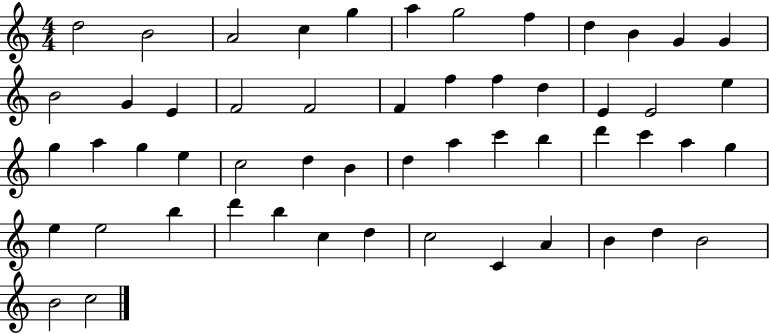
{
  \clef treble
  \numericTimeSignature
  \time 4/4
  \key c \major
  d''2 b'2 | a'2 c''4 g''4 | a''4 g''2 f''4 | d''4 b'4 g'4 g'4 | \break b'2 g'4 e'4 | f'2 f'2 | f'4 f''4 f''4 d''4 | e'4 e'2 e''4 | \break g''4 a''4 g''4 e''4 | c''2 d''4 b'4 | d''4 a''4 c'''4 b''4 | d'''4 c'''4 a''4 g''4 | \break e''4 e''2 b''4 | d'''4 b''4 c''4 d''4 | c''2 c'4 a'4 | b'4 d''4 b'2 | \break b'2 c''2 | \bar "|."
}